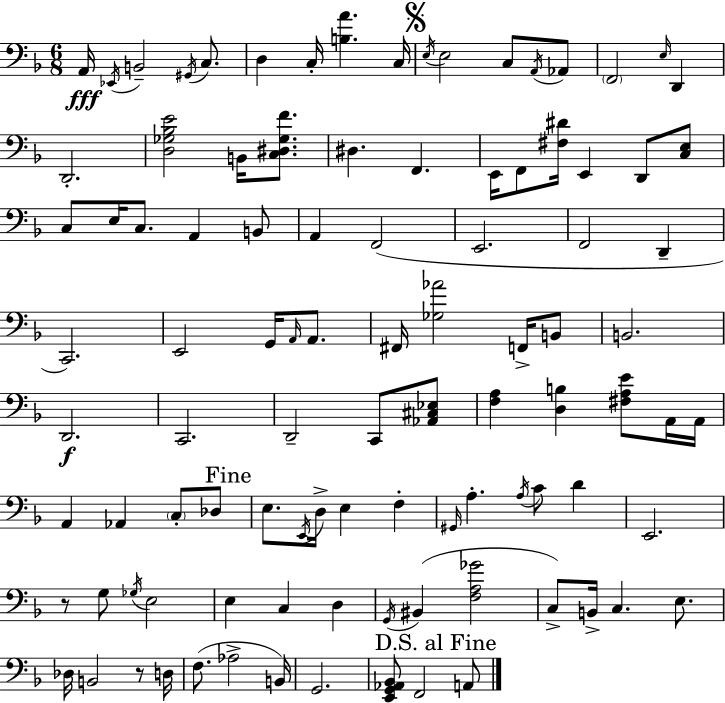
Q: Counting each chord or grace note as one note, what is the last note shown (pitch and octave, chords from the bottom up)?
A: A2